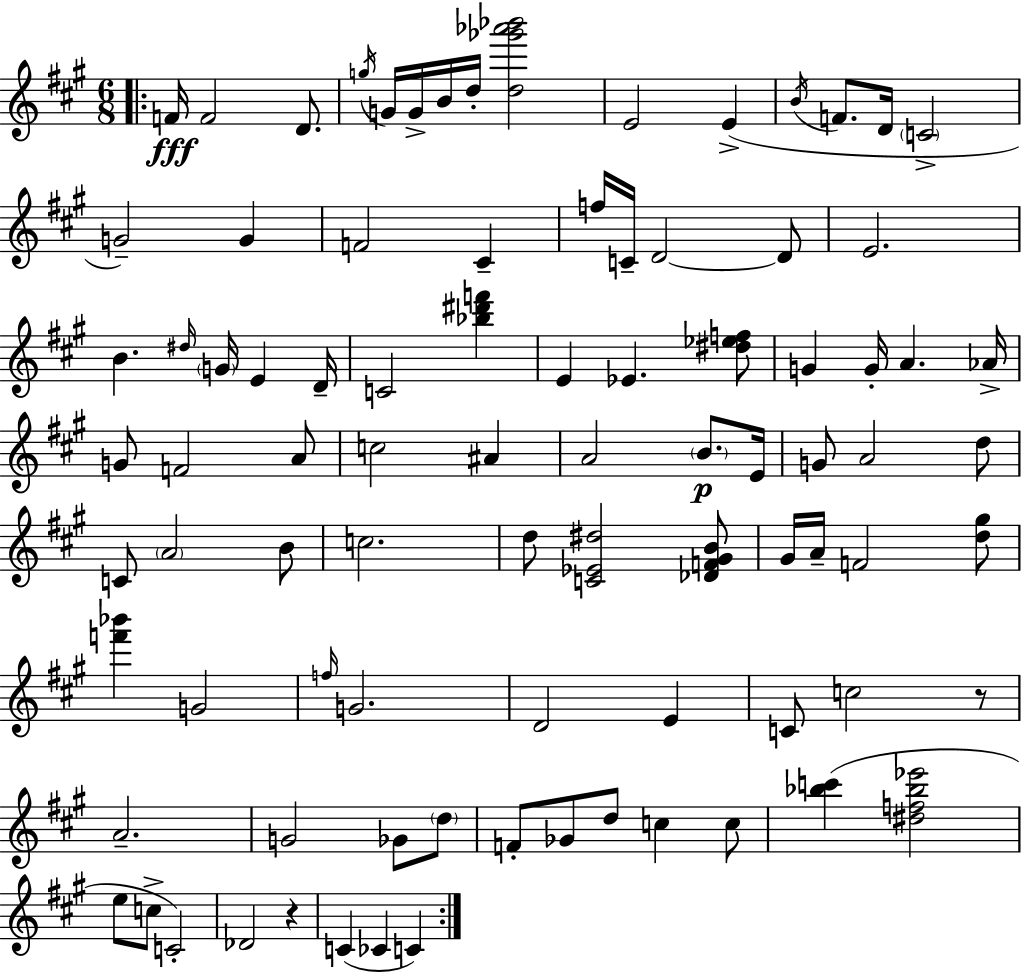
X:1
T:
M:6/8
L:1/8
K:A
|: !fff!=F/2 =F4 D3/2 | {/=g/2} =G/2 !accent!=G/2 B/2 .d/2 [d_g'_a'_b']4 | E4 (!accent!E2 | {/B/2} =F3/2 D/2 !accent!=C4 |
!tenuto!=G4) =G2 | =F4 !tenuto!C2 | =f/2 !tenuto!=C/2 D4- D | E6 |
B3 {^d/2} =G/2 E2 !tenuto!=D/2 | =C4 [_b^d'=f']2 | E2 _E3 [^d_e=f] | =G2 .=G/2 A3 !accent!_A/2 |
=G =F4 A | =c4 ^A2 | A4 !p!B3/2 E/2 | =G A4 d |
=C A4 B | =c6 | d [=C_E^d]4 [_D=FGB] | G/2 !tenuto!A/2 =F4 [dg] |
[=f'_b']2 =G4 | {=f/2} =G6 | D4 E2 | =C =c4 z |
!tenuto!A6 | =G4 _G d | .=F _G d =c2 =c | ([_b=c']2 [^d=f_b_e']4 |
e !accent!=c .=C4) | _D4 z2 | (=C2 _C2 =C2) :|